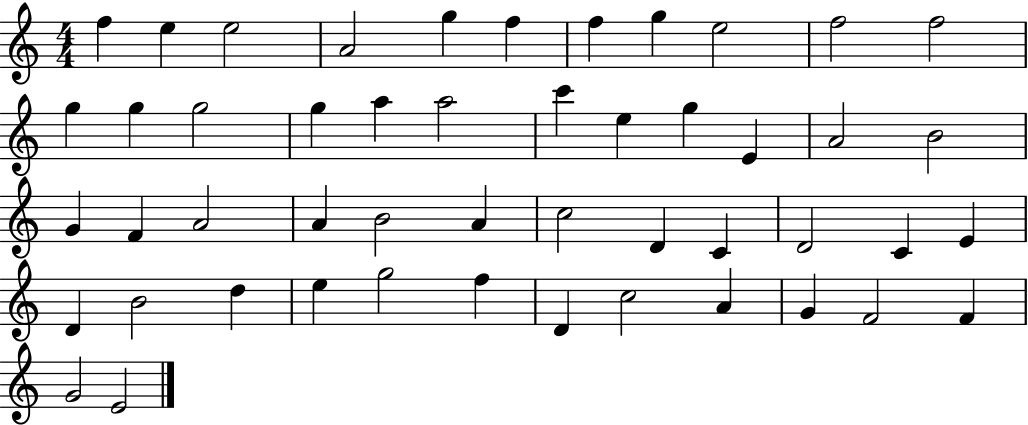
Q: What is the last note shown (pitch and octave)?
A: E4